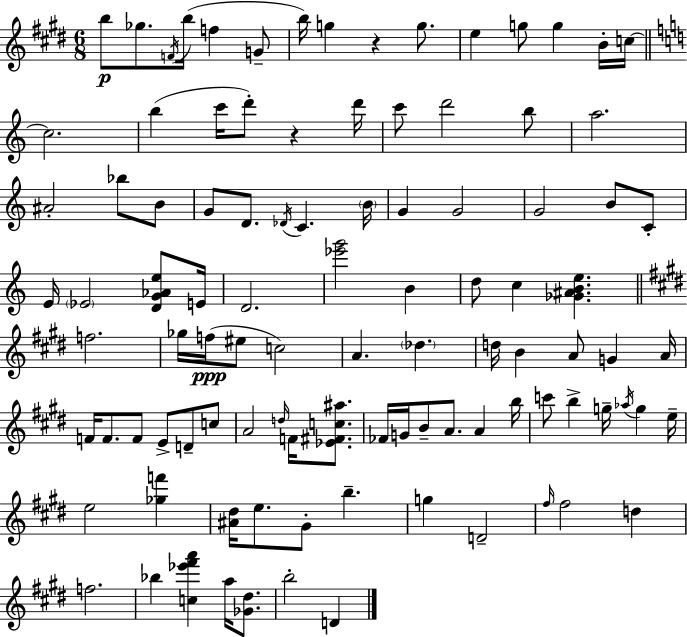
B5/e Gb5/e. {F4/s} B5/s F5/q G4/e B5/s G5/q R/q G5/e. E5/q G5/e G5/q B4/s C5/s C5/h. B5/q C6/s D6/e R/q D6/s C6/e D6/h B5/e A5/h. A#4/h Bb5/e B4/e G4/e D4/e. {Db4/s} C4/q. B4/s G4/q G4/h G4/h B4/e C4/e E4/s Eb4/h [D4,G4,Ab4,E5]/e E4/s D4/h. [Eb6,G6]/h B4/q D5/e C5/q [Gb4,A#4,B4,E5]/q. F5/h. Gb5/s F5/s E#5/e C5/h A4/q. Db5/q. D5/s B4/q A4/e G4/q A4/s F4/s F4/e. F4/e E4/e D4/e C5/e A4/h {D5/s} F4/s [Eb4,F#4,C5,A#5]/e. Fb4/s G4/s B4/e A4/e. A4/q B5/s C6/e B5/q G5/s {Ab5/s} G5/q E5/s E5/h [Gb5,F6]/q [A#4,D#5]/s E5/e. G#4/e B5/q. G5/q D4/h {F#5/s} F#5/h D5/q F5/h. Bb5/q [C5,Eb6,F#6,A6]/q A5/s [Gb4,D#5]/e. B5/h D4/q